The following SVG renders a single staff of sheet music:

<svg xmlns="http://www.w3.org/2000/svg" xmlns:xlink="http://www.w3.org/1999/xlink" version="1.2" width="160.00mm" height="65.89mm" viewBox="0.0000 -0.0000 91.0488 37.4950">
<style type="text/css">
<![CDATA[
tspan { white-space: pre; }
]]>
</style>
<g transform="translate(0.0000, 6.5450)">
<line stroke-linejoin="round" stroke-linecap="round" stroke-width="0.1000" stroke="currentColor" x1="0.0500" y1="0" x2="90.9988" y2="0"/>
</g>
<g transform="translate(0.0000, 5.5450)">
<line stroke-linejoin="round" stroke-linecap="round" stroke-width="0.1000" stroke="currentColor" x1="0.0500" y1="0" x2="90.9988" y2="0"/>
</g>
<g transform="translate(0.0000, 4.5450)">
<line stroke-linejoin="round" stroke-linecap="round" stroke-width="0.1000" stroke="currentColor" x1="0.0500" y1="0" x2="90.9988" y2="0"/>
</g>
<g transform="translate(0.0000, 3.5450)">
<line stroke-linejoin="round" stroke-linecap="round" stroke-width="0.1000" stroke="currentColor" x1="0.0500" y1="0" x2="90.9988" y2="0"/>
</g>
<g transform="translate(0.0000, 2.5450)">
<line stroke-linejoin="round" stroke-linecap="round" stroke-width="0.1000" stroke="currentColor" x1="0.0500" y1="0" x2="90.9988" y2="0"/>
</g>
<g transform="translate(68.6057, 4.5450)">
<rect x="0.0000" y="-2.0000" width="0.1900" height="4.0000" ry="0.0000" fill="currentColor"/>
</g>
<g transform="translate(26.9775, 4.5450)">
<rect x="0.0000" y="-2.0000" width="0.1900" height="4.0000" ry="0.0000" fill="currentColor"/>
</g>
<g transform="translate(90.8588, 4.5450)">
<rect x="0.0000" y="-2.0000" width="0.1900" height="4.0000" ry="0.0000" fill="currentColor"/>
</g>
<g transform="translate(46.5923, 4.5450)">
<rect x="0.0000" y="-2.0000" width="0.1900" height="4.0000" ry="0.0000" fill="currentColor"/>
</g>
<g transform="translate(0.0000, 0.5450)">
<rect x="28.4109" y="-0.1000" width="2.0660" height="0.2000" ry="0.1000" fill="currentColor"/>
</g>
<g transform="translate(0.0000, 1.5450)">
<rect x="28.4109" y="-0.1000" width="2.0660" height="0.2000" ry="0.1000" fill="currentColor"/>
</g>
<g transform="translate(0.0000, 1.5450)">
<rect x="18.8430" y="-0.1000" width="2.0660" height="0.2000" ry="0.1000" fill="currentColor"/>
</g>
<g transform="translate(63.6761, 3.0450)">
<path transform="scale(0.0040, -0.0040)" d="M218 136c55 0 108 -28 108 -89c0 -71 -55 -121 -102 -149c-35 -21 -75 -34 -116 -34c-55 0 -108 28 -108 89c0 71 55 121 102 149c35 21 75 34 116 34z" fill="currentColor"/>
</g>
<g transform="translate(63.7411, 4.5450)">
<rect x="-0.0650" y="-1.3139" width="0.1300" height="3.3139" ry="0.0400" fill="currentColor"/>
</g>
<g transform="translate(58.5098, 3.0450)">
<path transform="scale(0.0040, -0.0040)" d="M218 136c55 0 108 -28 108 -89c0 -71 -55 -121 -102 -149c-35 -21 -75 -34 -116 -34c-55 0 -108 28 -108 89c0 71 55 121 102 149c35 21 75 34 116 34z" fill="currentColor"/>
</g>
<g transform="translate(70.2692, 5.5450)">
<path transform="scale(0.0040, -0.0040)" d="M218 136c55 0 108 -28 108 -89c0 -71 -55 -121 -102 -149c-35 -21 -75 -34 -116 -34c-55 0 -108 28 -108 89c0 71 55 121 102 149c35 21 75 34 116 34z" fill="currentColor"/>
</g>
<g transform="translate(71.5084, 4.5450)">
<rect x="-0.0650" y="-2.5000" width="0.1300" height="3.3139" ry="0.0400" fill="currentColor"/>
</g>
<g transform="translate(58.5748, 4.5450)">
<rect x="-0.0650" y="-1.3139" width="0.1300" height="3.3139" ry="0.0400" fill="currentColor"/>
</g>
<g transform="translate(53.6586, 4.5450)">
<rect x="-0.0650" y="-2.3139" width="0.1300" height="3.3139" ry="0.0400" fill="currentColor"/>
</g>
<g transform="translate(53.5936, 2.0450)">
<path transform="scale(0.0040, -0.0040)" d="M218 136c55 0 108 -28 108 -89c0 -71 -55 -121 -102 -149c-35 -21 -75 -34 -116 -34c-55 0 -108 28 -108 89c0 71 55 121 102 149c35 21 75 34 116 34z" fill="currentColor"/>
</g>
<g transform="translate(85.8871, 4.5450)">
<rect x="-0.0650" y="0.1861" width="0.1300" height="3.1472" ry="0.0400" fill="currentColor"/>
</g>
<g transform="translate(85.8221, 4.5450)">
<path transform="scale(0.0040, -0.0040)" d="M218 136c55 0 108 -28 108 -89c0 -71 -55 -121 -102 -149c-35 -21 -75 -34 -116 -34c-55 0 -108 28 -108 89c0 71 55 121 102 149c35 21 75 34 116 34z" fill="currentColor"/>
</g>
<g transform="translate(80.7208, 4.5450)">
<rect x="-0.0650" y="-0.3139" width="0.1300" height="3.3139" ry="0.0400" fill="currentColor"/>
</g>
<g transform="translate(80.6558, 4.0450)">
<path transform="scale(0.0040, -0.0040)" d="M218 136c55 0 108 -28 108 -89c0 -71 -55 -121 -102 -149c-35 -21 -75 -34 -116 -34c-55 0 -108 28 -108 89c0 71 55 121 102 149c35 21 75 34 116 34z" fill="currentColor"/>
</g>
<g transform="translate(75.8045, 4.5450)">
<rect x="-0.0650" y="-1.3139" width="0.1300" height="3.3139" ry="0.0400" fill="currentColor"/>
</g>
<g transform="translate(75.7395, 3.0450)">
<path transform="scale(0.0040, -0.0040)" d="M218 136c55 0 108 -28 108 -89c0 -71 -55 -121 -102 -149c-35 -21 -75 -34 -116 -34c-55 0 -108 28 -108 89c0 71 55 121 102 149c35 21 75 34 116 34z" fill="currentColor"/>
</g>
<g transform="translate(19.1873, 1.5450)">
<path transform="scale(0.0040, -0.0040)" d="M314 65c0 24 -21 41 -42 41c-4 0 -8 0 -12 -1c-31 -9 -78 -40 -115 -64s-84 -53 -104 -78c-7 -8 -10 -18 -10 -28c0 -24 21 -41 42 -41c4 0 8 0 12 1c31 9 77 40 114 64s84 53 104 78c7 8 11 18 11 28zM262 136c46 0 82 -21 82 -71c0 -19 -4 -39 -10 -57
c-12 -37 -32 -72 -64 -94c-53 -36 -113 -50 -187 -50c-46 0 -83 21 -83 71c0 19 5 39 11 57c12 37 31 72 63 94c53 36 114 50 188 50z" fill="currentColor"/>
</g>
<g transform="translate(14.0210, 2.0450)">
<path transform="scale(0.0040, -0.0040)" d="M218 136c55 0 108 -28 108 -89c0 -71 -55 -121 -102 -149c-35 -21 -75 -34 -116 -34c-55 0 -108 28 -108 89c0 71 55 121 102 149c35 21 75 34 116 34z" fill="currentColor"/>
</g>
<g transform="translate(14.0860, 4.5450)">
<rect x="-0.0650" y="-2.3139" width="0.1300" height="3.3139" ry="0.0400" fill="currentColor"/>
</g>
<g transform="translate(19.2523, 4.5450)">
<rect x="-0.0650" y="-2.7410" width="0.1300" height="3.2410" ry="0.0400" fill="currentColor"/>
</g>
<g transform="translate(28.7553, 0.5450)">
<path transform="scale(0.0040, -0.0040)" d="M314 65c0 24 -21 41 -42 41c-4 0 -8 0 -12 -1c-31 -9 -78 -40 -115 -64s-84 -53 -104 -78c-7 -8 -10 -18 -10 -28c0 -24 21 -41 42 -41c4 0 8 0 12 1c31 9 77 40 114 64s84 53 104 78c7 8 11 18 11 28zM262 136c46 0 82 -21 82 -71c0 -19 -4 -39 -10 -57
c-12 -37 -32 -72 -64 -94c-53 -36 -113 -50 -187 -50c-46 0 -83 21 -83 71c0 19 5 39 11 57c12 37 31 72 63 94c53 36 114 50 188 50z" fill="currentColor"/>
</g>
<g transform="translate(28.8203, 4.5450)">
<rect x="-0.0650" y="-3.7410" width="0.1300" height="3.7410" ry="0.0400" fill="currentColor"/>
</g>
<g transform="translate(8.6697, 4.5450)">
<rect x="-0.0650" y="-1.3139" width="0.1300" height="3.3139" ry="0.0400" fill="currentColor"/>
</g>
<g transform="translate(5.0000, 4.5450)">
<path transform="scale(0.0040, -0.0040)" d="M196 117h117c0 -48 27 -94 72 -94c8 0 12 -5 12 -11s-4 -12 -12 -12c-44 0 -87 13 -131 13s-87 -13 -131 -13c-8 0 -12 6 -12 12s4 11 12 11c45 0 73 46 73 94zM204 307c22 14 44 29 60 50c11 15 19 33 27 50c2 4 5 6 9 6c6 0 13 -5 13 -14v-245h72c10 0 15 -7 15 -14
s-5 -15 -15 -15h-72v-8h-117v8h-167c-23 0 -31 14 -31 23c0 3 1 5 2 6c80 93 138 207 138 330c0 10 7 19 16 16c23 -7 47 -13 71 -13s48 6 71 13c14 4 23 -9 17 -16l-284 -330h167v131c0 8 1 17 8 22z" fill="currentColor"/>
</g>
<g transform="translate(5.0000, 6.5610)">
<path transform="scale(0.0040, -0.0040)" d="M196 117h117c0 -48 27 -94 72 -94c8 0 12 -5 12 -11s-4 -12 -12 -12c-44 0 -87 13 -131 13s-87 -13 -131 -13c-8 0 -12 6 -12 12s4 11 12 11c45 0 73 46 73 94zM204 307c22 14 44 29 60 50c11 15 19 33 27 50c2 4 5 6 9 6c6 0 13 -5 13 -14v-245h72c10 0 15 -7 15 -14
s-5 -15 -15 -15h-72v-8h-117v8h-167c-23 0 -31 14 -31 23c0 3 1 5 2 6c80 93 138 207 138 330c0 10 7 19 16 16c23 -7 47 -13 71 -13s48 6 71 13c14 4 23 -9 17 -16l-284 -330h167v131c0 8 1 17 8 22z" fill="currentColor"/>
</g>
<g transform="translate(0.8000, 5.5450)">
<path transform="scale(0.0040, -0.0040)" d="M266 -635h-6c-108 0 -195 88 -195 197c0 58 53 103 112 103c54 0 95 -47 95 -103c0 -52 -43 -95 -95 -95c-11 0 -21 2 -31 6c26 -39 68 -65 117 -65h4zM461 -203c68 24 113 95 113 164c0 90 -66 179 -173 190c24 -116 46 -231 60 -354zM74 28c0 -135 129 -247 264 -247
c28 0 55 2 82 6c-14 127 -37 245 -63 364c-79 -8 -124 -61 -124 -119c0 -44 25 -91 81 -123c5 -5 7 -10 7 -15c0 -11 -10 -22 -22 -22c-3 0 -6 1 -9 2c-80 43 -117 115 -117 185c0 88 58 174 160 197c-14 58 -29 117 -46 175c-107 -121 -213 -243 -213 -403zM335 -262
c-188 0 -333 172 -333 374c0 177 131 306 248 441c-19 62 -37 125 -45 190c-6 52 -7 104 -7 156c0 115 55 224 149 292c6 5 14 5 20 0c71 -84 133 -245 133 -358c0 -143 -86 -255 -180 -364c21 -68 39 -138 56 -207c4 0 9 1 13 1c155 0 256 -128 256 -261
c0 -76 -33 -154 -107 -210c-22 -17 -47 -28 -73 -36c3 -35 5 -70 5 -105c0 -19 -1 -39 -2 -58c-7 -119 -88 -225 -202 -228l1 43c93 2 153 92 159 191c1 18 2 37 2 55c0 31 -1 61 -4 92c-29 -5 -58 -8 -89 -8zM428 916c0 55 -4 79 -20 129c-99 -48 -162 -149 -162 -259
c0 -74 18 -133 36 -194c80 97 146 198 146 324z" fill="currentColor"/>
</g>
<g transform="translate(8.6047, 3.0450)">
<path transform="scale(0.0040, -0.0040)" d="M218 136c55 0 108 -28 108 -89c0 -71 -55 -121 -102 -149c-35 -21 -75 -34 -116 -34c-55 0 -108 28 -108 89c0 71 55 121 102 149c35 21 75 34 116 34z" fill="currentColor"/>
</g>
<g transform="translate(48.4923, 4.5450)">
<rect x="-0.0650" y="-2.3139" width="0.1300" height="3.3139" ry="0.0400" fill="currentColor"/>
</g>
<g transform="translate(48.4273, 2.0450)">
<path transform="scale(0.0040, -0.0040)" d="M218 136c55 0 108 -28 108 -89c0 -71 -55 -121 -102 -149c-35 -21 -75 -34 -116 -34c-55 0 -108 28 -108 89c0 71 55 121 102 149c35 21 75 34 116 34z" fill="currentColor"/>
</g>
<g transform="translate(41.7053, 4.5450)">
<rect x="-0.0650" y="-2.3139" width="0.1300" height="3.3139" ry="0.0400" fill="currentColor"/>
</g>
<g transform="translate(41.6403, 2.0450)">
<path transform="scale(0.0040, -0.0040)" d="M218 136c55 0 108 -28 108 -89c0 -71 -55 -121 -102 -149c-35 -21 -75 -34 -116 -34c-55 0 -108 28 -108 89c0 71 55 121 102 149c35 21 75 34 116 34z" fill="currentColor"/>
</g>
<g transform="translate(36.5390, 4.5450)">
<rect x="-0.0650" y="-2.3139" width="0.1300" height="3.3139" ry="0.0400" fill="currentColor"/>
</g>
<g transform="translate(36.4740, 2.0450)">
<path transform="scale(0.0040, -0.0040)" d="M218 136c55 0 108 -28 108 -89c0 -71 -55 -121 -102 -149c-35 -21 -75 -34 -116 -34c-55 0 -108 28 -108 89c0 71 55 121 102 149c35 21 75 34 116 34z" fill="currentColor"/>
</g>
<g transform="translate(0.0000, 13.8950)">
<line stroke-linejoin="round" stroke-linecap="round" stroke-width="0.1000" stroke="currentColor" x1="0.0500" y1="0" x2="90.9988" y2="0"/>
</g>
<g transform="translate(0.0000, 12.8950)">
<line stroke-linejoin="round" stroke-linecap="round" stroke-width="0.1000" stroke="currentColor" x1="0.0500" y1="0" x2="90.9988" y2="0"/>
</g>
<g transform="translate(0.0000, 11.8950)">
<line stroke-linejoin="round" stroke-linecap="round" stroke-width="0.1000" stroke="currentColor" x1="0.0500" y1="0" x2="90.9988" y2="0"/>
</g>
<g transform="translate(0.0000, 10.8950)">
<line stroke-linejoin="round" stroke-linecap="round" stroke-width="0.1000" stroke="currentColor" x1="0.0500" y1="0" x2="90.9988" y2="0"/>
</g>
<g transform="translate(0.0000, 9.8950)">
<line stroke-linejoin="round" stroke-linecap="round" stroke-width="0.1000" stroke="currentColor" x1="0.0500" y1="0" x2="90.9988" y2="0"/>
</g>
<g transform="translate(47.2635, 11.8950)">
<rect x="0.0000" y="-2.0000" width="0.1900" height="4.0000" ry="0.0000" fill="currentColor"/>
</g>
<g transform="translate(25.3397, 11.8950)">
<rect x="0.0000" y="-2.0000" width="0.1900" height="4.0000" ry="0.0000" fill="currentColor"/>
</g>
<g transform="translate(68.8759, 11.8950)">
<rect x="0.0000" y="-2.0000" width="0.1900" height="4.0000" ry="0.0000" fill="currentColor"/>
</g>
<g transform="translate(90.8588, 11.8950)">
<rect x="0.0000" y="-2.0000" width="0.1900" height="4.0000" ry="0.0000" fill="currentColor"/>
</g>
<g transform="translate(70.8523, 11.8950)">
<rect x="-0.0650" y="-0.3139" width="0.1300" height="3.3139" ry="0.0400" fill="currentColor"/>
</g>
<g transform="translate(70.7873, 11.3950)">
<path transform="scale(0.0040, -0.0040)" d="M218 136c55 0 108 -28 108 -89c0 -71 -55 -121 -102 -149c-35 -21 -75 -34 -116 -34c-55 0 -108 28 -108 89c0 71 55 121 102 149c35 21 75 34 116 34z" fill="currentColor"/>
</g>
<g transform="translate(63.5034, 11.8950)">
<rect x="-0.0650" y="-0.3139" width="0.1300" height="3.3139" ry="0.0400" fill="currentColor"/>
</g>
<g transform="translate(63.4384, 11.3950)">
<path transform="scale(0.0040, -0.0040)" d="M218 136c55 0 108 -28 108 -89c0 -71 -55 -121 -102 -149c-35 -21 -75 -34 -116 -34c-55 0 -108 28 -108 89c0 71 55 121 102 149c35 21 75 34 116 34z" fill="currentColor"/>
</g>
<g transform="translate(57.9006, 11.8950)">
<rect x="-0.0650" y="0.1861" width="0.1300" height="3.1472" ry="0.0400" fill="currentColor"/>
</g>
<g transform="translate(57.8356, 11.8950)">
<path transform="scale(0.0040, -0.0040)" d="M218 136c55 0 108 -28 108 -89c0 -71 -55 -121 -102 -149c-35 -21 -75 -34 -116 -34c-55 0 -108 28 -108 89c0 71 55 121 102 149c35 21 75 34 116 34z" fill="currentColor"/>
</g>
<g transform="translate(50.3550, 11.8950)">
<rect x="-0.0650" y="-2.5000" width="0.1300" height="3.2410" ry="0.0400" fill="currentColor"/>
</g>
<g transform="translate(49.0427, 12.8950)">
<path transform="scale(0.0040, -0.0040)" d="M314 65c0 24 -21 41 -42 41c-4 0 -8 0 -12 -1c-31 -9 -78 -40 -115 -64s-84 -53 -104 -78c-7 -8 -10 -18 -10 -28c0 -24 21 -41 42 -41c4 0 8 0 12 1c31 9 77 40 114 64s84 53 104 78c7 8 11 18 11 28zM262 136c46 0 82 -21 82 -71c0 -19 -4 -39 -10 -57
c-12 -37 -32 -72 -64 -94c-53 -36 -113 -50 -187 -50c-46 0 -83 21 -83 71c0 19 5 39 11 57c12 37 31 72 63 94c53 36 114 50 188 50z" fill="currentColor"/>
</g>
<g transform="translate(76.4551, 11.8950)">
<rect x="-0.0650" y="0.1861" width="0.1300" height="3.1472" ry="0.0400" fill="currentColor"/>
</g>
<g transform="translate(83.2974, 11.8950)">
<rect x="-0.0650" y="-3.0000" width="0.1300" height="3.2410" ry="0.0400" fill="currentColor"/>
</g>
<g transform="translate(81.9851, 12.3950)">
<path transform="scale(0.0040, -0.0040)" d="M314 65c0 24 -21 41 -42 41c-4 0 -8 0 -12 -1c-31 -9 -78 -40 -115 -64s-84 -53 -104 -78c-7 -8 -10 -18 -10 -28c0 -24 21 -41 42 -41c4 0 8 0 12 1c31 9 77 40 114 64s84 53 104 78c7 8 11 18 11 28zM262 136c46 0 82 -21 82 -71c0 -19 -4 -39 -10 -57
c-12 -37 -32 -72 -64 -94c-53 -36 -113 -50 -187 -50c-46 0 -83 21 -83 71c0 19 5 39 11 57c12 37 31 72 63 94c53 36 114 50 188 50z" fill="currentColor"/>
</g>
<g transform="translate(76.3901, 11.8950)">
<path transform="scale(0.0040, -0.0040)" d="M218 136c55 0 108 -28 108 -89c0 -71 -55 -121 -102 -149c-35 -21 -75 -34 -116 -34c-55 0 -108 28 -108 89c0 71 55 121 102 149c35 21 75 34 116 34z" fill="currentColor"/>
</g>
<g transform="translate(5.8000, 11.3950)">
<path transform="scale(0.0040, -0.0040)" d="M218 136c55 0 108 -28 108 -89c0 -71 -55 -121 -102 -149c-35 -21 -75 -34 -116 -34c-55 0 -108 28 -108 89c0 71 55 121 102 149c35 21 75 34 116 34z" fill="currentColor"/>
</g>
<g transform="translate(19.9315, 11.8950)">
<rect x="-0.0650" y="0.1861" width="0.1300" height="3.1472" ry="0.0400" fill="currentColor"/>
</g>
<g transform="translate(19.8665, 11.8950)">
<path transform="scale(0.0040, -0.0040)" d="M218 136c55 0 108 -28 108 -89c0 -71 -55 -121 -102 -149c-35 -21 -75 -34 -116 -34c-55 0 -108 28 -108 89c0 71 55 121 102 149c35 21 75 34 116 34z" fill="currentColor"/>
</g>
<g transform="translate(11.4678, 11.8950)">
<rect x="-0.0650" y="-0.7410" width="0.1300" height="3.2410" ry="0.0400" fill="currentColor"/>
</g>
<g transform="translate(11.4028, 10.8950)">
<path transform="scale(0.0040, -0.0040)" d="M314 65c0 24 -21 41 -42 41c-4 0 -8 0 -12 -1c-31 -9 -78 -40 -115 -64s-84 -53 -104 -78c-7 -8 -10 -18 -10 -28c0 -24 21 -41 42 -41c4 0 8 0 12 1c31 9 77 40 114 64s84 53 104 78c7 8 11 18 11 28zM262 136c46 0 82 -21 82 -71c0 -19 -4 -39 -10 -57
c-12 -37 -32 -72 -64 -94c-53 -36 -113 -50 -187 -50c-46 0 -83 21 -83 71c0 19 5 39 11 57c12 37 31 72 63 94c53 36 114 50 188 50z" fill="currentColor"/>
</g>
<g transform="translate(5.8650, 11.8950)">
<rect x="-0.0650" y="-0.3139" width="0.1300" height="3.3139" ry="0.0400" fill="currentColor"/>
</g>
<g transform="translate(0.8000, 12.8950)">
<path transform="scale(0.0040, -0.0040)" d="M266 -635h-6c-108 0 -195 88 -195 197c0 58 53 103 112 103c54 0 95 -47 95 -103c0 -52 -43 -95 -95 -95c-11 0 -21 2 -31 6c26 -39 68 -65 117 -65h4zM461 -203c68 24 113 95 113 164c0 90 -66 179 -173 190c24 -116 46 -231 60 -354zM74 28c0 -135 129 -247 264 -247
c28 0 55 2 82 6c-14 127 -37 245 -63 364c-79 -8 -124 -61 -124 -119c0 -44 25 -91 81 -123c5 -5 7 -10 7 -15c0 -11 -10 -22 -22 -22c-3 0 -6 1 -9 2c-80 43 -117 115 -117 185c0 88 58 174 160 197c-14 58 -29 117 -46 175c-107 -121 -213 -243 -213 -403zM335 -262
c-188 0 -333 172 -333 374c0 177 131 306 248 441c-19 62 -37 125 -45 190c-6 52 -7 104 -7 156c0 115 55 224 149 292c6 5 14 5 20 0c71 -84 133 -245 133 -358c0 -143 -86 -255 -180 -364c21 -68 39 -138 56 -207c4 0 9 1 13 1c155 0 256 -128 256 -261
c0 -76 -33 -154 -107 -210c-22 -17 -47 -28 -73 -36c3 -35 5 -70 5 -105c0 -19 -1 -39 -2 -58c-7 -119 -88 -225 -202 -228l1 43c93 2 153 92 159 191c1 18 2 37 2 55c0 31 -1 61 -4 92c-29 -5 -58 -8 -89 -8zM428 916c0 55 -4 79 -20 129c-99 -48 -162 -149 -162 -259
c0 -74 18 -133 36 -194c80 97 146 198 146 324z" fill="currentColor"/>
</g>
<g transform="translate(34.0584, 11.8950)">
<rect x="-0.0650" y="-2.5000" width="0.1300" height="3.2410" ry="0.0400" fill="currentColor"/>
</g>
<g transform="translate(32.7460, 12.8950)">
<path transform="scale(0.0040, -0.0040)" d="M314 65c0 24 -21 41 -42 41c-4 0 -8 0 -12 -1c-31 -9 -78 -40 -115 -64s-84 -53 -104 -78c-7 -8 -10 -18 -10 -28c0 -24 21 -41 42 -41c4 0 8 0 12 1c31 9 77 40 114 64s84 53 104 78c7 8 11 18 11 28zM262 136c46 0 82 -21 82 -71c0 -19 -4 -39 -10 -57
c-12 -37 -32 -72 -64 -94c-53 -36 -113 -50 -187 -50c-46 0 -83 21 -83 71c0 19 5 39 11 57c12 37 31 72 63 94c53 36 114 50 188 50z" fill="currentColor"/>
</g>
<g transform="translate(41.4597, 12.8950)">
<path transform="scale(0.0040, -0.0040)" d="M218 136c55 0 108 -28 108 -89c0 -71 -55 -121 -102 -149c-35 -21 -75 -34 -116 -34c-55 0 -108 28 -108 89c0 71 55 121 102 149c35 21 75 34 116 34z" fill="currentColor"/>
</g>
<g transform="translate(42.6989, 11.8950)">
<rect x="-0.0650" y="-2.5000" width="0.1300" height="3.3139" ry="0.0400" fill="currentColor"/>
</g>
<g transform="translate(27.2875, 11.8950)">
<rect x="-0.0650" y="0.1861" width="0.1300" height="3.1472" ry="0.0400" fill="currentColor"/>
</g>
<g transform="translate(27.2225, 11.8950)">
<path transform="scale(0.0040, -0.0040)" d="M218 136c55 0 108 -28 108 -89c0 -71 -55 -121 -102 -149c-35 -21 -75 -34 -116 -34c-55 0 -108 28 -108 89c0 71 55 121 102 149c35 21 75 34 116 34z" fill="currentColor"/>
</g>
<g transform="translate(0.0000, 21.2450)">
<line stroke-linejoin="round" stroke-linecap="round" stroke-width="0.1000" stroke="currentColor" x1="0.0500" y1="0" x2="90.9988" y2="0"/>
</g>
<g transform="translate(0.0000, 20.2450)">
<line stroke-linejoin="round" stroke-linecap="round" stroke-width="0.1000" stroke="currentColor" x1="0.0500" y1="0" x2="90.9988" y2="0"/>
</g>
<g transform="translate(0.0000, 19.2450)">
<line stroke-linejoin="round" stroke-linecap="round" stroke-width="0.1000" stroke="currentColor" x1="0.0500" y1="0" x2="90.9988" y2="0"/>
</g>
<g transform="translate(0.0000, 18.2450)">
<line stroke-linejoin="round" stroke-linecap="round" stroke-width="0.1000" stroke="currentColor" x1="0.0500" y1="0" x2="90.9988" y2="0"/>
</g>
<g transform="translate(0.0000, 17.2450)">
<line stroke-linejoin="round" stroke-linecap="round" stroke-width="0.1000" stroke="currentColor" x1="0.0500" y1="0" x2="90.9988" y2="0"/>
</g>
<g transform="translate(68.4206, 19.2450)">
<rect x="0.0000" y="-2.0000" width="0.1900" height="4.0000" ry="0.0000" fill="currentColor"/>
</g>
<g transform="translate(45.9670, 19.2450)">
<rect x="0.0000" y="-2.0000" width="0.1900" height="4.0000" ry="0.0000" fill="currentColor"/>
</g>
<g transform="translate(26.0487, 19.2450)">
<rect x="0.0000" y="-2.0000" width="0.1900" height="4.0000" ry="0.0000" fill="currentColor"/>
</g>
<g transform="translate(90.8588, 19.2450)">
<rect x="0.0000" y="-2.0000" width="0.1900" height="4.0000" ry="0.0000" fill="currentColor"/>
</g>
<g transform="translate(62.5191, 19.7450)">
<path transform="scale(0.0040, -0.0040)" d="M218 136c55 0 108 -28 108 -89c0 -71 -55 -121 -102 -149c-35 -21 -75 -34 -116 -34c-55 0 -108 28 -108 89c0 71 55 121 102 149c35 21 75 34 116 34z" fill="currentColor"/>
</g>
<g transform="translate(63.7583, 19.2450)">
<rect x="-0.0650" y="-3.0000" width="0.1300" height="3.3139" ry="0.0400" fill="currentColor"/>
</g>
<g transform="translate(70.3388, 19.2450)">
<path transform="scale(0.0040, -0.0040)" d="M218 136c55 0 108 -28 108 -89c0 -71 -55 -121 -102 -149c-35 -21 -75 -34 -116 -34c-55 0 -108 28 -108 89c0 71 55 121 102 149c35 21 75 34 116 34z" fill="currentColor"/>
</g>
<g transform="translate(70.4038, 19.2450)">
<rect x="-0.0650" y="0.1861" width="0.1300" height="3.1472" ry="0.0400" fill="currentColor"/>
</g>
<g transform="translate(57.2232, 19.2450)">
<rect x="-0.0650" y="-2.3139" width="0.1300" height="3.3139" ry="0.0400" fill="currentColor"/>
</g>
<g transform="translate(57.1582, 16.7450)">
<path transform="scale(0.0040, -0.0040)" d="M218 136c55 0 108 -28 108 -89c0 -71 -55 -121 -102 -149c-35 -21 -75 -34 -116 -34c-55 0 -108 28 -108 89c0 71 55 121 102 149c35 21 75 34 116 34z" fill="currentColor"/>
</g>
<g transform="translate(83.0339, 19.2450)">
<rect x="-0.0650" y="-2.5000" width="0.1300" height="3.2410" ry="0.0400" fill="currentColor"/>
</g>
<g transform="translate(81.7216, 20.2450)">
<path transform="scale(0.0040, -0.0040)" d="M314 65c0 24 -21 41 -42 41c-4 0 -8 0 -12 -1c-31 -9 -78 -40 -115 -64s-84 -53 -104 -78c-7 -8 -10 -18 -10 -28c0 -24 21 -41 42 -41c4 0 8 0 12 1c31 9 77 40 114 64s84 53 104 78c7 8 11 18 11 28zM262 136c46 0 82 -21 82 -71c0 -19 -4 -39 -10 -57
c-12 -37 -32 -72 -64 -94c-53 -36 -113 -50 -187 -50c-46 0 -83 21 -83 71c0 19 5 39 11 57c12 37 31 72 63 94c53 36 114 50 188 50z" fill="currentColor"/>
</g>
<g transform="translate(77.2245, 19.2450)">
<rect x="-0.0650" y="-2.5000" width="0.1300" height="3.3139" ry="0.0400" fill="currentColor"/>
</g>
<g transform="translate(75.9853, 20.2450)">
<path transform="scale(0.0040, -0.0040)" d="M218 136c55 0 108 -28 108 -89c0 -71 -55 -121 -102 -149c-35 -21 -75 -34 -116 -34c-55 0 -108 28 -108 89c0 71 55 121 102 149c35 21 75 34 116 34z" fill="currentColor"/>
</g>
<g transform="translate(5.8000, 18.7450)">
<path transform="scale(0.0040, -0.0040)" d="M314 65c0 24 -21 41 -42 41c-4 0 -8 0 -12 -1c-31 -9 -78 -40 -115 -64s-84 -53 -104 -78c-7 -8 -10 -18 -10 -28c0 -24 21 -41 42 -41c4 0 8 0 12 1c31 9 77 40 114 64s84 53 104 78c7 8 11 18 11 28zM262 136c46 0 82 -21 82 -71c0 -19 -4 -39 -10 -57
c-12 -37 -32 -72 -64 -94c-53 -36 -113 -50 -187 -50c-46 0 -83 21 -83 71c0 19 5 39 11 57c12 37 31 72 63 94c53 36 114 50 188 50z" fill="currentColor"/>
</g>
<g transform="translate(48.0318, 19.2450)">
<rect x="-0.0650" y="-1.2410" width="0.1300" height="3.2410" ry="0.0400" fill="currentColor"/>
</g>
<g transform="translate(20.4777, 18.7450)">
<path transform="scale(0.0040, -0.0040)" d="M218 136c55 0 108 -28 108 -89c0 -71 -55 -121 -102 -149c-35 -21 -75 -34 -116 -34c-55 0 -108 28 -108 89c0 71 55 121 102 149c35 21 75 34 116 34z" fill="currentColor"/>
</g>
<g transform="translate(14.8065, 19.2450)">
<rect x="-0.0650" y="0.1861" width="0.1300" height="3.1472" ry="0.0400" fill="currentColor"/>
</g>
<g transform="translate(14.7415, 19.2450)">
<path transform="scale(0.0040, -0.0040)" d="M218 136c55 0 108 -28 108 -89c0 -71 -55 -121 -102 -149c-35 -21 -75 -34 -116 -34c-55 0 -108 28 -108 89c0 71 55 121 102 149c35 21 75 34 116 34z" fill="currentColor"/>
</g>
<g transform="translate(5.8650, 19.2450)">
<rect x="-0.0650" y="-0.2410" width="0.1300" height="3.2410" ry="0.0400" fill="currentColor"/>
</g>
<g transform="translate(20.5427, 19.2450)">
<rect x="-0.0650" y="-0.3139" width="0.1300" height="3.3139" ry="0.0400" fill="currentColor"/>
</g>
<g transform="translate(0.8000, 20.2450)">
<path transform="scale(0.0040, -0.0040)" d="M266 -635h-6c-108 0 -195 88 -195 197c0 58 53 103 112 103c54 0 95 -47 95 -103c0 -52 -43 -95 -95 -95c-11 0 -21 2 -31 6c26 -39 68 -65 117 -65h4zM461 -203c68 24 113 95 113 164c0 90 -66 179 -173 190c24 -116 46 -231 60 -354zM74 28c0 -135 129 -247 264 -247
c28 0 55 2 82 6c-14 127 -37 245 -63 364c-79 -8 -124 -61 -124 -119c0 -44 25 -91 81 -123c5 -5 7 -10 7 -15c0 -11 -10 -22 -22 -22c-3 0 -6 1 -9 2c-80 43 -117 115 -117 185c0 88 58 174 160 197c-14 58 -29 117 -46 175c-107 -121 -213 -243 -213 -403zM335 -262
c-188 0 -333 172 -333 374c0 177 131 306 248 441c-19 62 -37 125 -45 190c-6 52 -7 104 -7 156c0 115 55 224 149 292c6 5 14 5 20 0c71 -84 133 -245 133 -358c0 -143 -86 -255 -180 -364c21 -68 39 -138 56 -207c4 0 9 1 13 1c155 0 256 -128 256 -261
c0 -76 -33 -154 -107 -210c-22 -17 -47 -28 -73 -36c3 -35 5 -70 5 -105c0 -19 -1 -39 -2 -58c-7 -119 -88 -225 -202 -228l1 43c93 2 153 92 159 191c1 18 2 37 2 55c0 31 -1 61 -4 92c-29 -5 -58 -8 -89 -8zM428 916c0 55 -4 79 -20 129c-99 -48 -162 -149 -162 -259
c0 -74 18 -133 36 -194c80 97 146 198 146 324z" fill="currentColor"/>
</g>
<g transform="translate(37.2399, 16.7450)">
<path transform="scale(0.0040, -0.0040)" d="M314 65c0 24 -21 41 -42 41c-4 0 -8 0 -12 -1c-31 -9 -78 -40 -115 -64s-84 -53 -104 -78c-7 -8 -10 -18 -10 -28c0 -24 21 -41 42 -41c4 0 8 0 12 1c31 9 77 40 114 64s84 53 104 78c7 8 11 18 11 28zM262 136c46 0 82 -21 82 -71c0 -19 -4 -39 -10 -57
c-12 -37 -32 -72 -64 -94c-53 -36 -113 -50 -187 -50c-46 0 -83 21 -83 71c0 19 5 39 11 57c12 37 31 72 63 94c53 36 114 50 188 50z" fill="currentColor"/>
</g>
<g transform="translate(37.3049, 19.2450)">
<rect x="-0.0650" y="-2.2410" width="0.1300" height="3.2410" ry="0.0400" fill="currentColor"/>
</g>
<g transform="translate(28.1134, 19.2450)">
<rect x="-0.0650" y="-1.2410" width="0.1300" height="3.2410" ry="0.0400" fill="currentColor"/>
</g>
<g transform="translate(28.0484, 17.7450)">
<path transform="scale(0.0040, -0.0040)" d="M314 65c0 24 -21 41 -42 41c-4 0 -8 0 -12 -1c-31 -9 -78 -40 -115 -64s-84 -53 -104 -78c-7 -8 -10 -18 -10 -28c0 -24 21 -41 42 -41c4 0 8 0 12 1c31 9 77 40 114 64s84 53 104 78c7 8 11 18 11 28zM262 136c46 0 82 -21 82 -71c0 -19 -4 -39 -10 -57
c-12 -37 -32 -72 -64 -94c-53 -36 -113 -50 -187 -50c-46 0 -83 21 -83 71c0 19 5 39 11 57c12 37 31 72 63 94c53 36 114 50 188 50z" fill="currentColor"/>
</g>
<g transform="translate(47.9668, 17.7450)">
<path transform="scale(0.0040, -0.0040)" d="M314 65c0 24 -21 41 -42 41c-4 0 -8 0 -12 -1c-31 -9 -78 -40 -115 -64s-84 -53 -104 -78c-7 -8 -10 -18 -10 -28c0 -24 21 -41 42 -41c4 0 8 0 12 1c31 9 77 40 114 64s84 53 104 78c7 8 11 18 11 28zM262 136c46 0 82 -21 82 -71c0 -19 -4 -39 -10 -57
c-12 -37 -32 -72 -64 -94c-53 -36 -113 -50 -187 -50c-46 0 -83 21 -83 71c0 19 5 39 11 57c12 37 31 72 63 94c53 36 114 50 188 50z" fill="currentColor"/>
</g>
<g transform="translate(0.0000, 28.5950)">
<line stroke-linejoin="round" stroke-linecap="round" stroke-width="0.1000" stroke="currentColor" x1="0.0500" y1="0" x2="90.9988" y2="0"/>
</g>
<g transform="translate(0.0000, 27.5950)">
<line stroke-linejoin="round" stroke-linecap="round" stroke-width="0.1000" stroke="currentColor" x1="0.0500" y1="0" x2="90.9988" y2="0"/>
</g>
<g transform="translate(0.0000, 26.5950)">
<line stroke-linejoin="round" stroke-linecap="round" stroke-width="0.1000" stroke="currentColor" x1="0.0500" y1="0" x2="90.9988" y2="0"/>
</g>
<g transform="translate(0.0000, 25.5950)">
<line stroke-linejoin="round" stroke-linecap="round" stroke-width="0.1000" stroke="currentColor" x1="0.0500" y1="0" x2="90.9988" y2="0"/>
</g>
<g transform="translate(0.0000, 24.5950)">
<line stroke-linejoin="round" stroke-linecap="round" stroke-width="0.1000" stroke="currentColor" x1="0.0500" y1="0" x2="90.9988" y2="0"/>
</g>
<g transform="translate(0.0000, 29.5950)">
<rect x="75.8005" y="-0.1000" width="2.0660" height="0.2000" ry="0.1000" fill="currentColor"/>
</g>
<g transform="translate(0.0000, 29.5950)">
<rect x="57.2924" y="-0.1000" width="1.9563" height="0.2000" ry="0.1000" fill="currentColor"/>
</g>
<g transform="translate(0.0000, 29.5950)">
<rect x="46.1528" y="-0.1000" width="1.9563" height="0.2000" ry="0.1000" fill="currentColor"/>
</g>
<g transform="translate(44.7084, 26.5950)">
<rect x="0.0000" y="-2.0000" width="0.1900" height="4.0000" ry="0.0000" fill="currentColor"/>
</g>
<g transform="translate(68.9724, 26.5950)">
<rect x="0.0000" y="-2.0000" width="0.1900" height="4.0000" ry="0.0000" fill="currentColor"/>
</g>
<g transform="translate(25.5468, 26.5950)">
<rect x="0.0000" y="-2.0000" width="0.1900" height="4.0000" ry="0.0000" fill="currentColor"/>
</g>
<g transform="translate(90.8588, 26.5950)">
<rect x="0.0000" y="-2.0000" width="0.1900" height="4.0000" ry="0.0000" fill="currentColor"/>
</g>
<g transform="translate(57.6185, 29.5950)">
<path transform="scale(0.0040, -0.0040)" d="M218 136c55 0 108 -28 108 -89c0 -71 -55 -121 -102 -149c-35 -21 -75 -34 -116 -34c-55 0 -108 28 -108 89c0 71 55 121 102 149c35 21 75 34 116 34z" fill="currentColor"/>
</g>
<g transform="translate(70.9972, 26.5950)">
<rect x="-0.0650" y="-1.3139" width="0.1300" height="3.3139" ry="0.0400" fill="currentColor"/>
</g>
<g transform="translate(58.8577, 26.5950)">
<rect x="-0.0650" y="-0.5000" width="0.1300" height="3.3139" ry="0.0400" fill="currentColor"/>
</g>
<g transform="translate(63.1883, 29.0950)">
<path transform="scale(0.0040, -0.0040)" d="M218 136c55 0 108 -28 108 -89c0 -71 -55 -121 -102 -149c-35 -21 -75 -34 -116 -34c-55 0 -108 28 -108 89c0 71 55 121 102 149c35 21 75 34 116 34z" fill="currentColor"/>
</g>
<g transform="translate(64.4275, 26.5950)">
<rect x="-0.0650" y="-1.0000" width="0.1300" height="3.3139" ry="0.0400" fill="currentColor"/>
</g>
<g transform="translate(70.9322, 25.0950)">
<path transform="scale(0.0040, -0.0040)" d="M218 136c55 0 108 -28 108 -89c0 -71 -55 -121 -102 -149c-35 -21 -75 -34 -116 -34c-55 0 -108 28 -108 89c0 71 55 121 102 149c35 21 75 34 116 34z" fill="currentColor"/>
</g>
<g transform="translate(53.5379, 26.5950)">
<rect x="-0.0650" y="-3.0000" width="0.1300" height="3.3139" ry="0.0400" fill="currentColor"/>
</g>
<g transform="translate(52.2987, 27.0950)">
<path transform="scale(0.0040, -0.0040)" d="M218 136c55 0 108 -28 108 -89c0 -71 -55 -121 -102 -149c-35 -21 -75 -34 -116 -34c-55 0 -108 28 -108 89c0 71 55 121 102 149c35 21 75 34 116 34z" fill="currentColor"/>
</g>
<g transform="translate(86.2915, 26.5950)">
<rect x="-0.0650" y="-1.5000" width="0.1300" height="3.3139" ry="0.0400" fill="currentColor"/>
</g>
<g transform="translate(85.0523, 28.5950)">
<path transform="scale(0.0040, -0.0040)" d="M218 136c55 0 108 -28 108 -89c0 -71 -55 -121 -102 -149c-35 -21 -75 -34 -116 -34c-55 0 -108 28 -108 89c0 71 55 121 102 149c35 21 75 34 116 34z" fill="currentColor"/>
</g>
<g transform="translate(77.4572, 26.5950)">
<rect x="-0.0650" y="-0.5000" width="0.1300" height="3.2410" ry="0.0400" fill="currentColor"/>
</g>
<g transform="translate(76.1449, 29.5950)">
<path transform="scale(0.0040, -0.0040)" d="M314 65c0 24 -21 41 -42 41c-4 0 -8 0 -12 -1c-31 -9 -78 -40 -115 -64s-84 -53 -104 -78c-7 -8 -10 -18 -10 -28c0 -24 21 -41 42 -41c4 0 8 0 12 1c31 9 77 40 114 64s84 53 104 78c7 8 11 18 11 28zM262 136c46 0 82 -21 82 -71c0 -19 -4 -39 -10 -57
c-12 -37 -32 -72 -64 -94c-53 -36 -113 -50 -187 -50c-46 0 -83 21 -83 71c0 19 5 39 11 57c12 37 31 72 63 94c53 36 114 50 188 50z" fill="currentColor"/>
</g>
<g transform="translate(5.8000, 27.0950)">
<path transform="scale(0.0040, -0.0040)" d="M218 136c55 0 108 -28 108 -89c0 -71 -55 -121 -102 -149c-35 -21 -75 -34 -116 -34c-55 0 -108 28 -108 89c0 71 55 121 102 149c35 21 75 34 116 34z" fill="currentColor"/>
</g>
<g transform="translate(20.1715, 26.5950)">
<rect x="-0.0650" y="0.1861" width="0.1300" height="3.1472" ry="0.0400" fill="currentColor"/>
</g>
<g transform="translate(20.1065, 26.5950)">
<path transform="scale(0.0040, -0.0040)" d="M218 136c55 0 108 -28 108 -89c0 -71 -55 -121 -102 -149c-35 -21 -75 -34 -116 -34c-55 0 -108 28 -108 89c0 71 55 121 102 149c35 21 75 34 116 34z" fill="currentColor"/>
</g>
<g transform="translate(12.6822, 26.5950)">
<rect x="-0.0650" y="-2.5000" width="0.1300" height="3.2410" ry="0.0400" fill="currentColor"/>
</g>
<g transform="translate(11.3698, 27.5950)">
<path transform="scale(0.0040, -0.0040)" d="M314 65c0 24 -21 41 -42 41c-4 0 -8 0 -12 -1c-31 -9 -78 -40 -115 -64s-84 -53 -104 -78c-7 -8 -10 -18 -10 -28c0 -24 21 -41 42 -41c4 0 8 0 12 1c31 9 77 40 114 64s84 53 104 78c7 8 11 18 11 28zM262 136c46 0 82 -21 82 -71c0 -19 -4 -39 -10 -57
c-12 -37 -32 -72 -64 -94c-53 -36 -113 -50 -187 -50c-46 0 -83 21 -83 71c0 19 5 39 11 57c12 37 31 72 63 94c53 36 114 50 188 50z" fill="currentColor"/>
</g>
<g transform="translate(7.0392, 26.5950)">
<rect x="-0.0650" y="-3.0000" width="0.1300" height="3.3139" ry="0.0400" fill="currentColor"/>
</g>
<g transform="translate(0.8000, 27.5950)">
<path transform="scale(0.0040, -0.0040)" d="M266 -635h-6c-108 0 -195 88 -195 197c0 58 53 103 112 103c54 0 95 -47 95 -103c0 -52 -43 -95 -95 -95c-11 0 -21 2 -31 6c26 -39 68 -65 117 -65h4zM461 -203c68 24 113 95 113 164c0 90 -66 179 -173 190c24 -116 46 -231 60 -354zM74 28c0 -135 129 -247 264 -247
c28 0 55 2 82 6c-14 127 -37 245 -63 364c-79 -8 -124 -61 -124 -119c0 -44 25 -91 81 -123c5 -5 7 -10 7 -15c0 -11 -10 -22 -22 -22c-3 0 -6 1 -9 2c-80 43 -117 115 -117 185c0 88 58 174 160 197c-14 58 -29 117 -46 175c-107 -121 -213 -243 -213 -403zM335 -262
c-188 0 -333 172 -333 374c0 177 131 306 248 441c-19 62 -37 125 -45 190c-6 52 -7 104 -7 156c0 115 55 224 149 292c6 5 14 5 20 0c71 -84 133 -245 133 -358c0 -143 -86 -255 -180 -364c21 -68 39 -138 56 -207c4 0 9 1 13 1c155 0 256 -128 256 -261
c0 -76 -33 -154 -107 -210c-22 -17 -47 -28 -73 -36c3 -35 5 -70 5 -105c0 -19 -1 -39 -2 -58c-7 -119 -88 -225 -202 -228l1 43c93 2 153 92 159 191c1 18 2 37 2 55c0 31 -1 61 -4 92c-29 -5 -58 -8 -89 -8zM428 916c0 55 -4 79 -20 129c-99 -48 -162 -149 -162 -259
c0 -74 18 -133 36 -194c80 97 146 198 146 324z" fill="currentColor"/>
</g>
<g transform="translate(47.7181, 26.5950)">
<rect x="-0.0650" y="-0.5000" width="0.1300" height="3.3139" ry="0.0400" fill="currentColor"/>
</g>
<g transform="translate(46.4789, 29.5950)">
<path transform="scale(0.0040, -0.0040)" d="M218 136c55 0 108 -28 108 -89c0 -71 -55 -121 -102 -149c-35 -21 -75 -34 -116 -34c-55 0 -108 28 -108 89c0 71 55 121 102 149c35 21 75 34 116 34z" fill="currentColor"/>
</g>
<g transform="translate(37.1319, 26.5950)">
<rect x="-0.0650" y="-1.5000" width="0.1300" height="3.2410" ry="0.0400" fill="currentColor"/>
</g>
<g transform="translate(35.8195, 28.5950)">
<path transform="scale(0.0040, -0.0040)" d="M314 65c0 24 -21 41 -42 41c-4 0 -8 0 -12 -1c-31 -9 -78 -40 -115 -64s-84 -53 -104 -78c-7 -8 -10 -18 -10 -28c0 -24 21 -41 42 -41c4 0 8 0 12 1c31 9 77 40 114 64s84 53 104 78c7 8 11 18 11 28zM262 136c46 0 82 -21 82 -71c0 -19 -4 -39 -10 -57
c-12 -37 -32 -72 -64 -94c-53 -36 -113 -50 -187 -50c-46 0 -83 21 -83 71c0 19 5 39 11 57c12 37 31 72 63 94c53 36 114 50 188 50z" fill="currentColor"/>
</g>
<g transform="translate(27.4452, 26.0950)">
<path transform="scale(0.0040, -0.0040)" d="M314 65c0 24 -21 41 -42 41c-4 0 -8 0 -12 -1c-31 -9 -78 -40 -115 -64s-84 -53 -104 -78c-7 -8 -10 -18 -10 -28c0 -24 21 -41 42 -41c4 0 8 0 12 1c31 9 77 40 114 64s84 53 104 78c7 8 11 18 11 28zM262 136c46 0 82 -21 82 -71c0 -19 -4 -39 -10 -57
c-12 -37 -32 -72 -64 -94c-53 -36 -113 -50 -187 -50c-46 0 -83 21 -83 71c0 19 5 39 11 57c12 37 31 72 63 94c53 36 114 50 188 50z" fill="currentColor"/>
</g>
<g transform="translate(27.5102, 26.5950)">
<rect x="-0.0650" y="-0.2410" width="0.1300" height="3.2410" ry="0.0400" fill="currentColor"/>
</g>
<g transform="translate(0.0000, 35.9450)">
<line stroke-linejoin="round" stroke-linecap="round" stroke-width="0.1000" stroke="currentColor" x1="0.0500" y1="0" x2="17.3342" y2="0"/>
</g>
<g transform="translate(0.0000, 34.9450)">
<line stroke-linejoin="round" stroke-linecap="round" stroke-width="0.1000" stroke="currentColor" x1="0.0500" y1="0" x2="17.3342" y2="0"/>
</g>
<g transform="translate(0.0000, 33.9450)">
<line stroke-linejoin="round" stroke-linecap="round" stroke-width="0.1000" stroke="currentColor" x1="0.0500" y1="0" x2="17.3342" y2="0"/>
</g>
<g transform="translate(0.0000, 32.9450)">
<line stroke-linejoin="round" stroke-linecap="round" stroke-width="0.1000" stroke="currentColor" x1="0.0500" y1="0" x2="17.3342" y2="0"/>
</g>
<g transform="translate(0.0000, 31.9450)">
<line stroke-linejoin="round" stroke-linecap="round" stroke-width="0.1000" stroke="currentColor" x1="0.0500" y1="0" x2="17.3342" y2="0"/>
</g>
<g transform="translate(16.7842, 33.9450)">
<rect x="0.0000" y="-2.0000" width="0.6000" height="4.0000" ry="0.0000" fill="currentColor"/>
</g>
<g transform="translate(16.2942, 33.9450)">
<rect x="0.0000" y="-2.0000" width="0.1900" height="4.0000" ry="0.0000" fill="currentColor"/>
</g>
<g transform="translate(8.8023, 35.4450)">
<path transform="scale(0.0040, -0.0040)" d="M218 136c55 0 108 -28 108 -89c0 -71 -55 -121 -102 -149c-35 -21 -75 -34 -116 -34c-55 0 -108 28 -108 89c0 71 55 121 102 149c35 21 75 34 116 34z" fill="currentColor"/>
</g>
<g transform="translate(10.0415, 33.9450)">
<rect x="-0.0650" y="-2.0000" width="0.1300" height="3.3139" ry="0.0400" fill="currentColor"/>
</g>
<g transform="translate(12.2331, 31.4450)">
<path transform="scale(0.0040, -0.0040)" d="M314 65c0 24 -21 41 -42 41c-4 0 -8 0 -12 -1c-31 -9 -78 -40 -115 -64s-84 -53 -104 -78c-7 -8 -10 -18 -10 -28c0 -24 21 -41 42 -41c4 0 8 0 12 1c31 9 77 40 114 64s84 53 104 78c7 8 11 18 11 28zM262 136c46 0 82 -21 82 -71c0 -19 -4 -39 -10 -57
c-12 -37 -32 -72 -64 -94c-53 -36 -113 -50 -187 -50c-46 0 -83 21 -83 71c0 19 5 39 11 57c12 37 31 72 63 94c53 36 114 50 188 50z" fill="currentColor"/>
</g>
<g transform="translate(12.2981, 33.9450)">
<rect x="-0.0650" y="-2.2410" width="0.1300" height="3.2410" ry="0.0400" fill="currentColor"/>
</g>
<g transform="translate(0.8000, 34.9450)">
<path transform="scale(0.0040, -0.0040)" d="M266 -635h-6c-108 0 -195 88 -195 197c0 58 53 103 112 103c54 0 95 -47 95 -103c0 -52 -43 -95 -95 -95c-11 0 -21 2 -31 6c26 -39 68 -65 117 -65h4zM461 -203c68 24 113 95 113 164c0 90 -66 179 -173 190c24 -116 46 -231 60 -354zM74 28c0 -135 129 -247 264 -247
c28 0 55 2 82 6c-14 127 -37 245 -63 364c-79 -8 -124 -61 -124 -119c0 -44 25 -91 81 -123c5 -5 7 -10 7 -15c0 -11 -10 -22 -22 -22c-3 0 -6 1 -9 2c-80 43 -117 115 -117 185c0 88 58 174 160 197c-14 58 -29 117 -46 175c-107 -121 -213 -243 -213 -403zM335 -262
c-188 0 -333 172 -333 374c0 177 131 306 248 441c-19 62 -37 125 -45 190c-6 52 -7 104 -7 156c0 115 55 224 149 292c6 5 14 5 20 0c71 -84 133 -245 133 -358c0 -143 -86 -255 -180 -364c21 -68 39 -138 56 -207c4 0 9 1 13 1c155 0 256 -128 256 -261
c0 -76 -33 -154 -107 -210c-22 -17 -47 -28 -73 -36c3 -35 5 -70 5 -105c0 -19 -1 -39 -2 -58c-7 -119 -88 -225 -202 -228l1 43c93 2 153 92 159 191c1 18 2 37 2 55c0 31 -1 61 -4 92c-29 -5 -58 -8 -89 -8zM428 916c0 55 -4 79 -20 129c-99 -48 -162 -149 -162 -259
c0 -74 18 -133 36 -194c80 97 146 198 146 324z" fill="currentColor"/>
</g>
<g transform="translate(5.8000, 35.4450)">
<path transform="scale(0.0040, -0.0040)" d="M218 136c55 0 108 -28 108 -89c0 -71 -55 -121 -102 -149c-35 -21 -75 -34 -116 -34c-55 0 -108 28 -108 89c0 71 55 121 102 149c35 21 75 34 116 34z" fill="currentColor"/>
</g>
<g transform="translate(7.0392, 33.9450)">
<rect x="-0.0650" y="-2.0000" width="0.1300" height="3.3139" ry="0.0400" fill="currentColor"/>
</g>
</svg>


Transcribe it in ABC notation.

X:1
T:
M:4/4
L:1/8
K:C
e2 g2 a4 | c'4 g2 g2 | g2 g2 e2 e2 | G2 e2 c2 B2 |
c2 d4 B2 | B2 G4 G2 | G4 B2 c2 | c2 B2 A4 |
c4 B2 c2 | e4 g4 | e4 g2 A2 | B2 G2 G4 |
A2 G4 B2 | c4 E4 | C2 A2 C2 D2 | e2 C4 E2 |
F2 F2 g4 |]